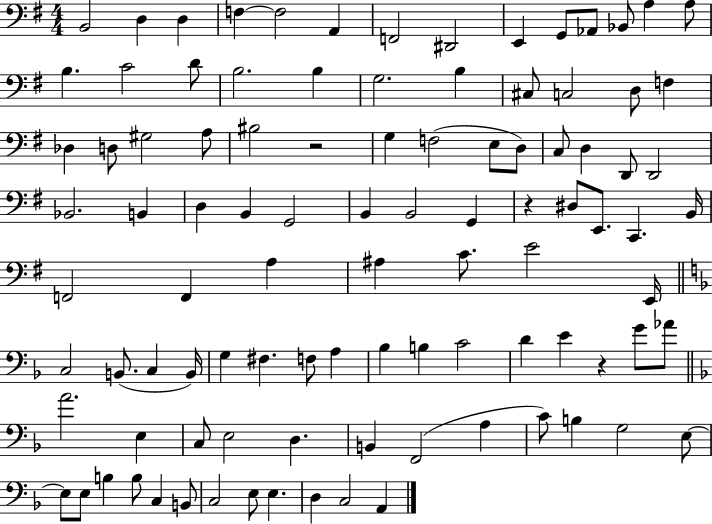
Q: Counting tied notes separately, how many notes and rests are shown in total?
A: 99